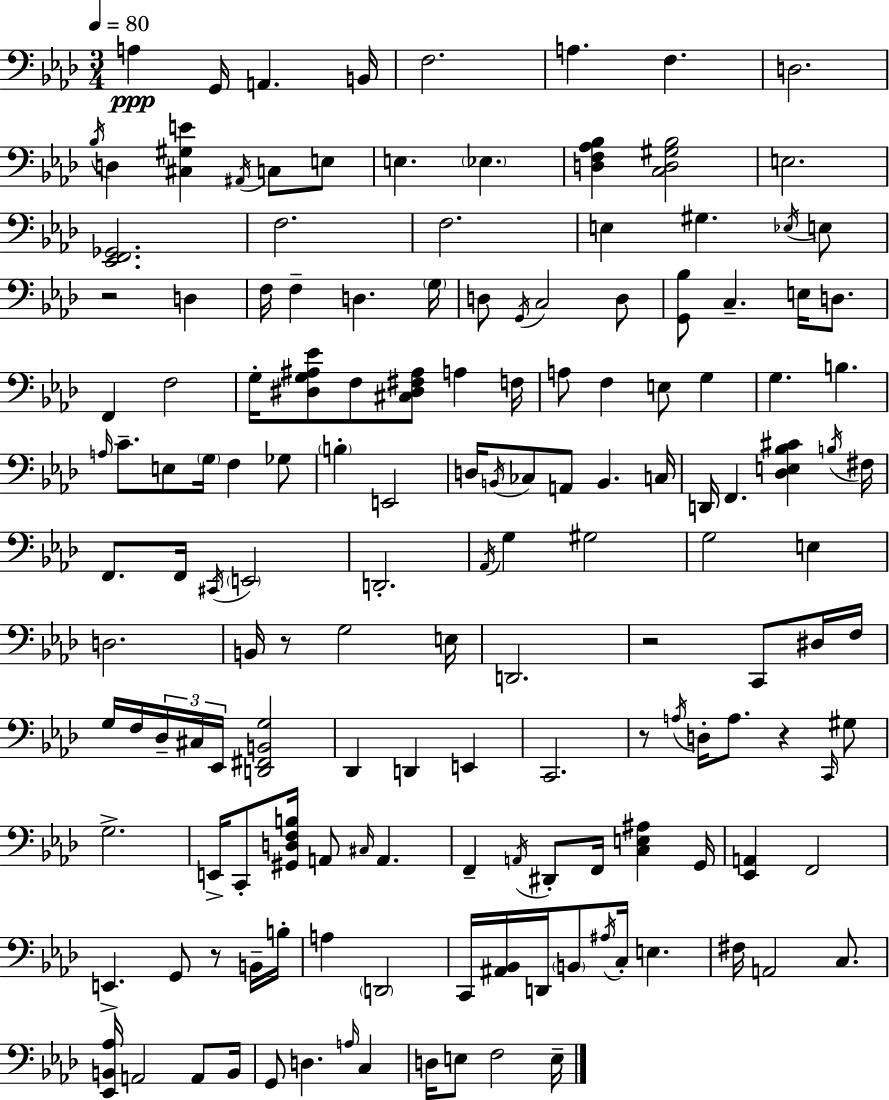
{
  \clef bass
  \numericTimeSignature
  \time 3/4
  \key aes \major
  \tempo 4 = 80
  a4\ppp g,16 a,4. b,16 | f2. | a4. f4. | d2. | \break \acciaccatura { bes16 } d4 <cis gis e'>4 \acciaccatura { ais,16 } c8 e8 | e4. \parenthesize ees4. | <d f aes bes>4 <c d gis bes>2 | e2. | \break <ees, f, ges,>2. | f2. | f2. | e4 gis4. \acciaccatura { ees16 } e8 | \break r2 d4 | f16 f4-- d4. \parenthesize g16 | d8 \acciaccatura { g,16 } c2 d8 | <g, bes>8 c4.-- e16 d8. | \break f,4 f2 | g16-. <dis g ais ees'>8 f8 <cis dis fis ais>8 a4 f16 | a8 f4 e8 g4 | g4. b4. | \break \grace { a16 } c'8.-- e8 \parenthesize g16 f4 ges8 | \parenthesize b4-. e,2 | d16 \acciaccatura { b,16 } ces8 a,8 b,4. c16 | d,16 f,4. <des e bes cis'>4 \acciaccatura { b16 } fis16 | \break f,8. f,16 \acciaccatura { cis,16 } \parenthesize e,2 | d,2.-. | \acciaccatura { aes,16 } g4 gis2 | g2 e4 | \break d2. | b,16 r8 g2 e16 | d,2. | r2 c,8 dis16 f16 | \break g16 f16 \tuplet 3/2 { des16-- cis16 ees,16 } <d, fis, b, g>2 | des,4 d,4 e,4 | c,2. | r8 \acciaccatura { a16 } d16-. a8. r4 \grace { c,16 } gis8 | \break g2.-> | e,16-> c,8-. <gis, d f b>16 a,8 \grace { cis16 } a,4. | f,4-- \acciaccatura { a,16 } dis,8-. f,16 <c e ais>4 g,16 | <ees, a,>4 f,2 | \break e,4.-> g,8 r8 b,16-- b16-. | a4 \parenthesize d,2 | c,16 <ais, bes,>16 d,16 \parenthesize b,8 \acciaccatura { ais16 } c16-. e4. | fis16 a,2 c8. | \break <ees, b, aes>16 a,2 a,8 b,16 | g,8 d4. \grace { a16 } c4 | d16 e8 f2 e16-- | \bar "|."
}